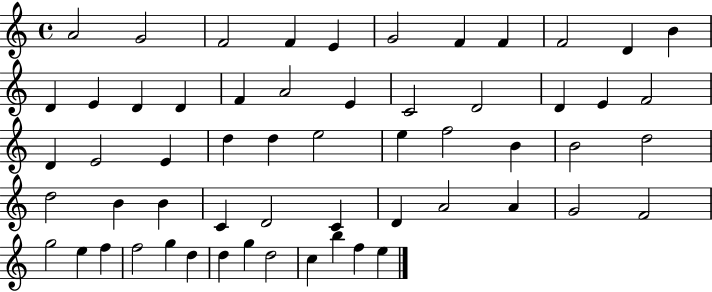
{
  \clef treble
  \time 4/4
  \defaultTimeSignature
  \key c \major
  a'2 g'2 | f'2 f'4 e'4 | g'2 f'4 f'4 | f'2 d'4 b'4 | \break d'4 e'4 d'4 d'4 | f'4 a'2 e'4 | c'2 d'2 | d'4 e'4 f'2 | \break d'4 e'2 e'4 | d''4 d''4 e''2 | e''4 f''2 b'4 | b'2 d''2 | \break d''2 b'4 b'4 | c'4 d'2 c'4 | d'4 a'2 a'4 | g'2 f'2 | \break g''2 e''4 f''4 | f''2 g''4 d''4 | d''4 g''4 d''2 | c''4 b''4 f''4 e''4 | \break \bar "|."
}